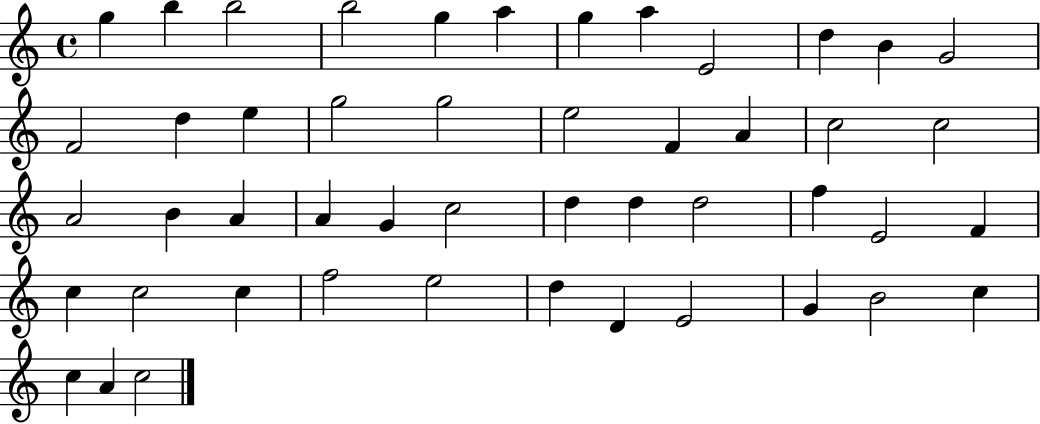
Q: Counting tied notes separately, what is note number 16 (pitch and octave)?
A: G5